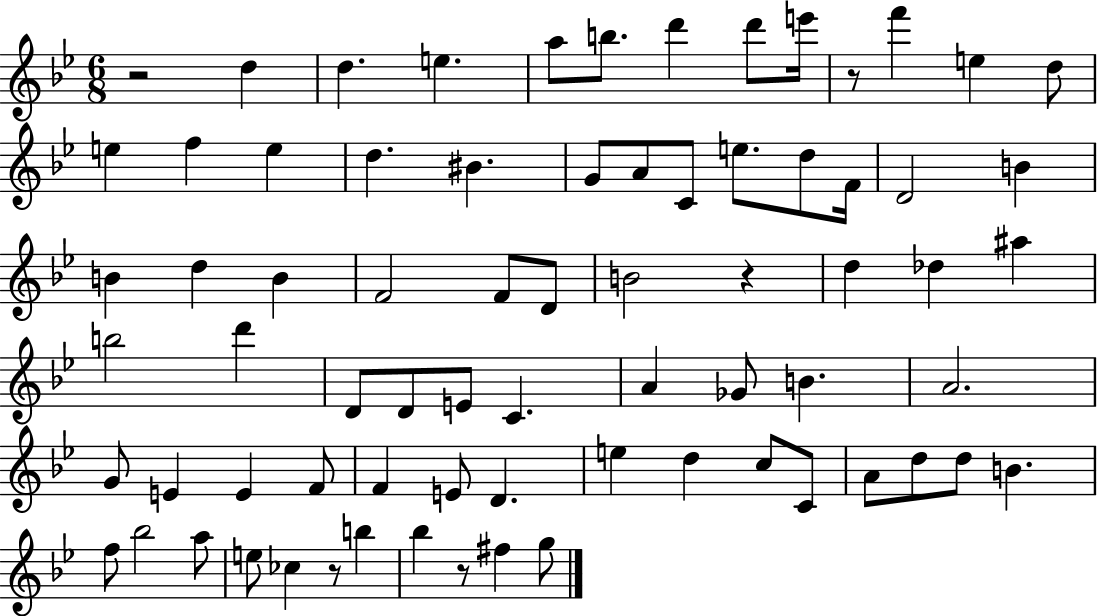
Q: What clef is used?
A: treble